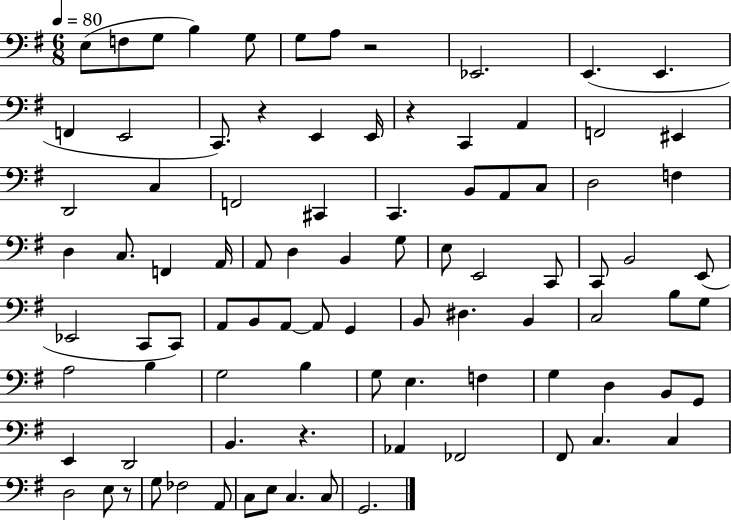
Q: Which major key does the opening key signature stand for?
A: G major